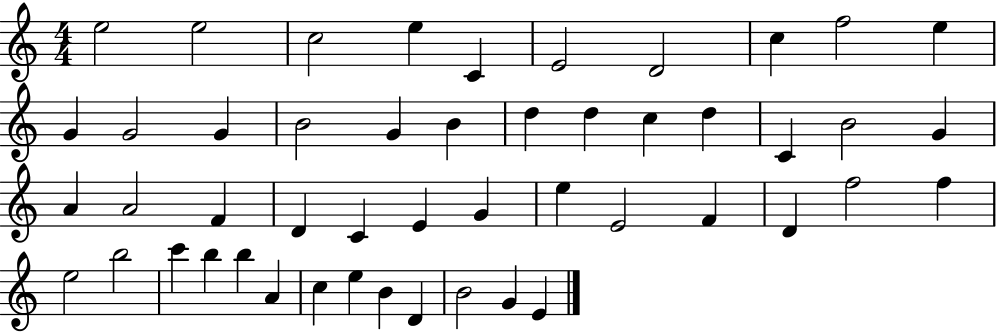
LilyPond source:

{
  \clef treble
  \numericTimeSignature
  \time 4/4
  \key c \major
  e''2 e''2 | c''2 e''4 c'4 | e'2 d'2 | c''4 f''2 e''4 | \break g'4 g'2 g'4 | b'2 g'4 b'4 | d''4 d''4 c''4 d''4 | c'4 b'2 g'4 | \break a'4 a'2 f'4 | d'4 c'4 e'4 g'4 | e''4 e'2 f'4 | d'4 f''2 f''4 | \break e''2 b''2 | c'''4 b''4 b''4 a'4 | c''4 e''4 b'4 d'4 | b'2 g'4 e'4 | \break \bar "|."
}